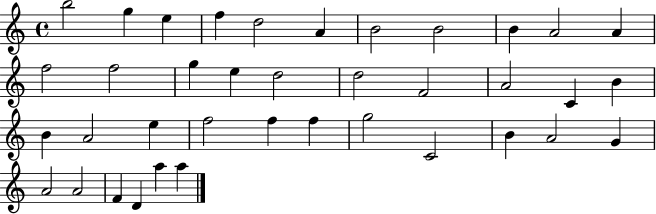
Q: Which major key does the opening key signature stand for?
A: C major